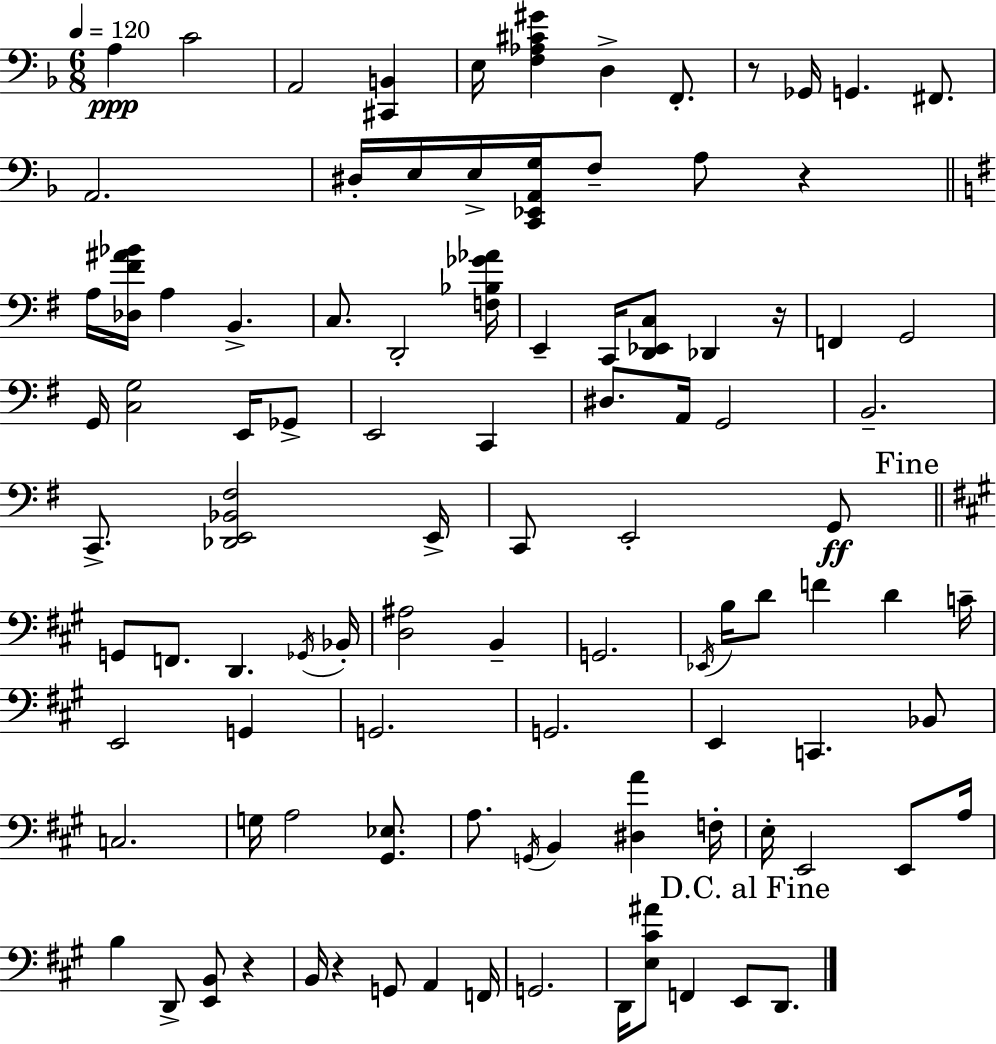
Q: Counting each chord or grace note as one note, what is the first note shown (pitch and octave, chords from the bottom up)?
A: A3